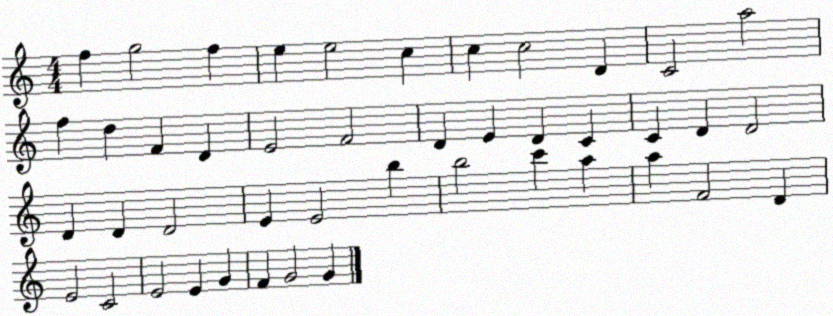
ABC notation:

X:1
T:
M:4/4
L:1/8
K:C
f2 g4 f2 | e2 e4 c2 | c2 c4 D2 | C4 a4 |
f2 d2 F2 D2 | E4 F4 | D2 E2 D2 C2 | C2 D2 D4 |
D2 D2 D4 | E2 E4 b2 | b4 c'2 a2 | a2 F4 D2 |
E4 C4 | E4 E2 G2 | F2 G4 G2 |]